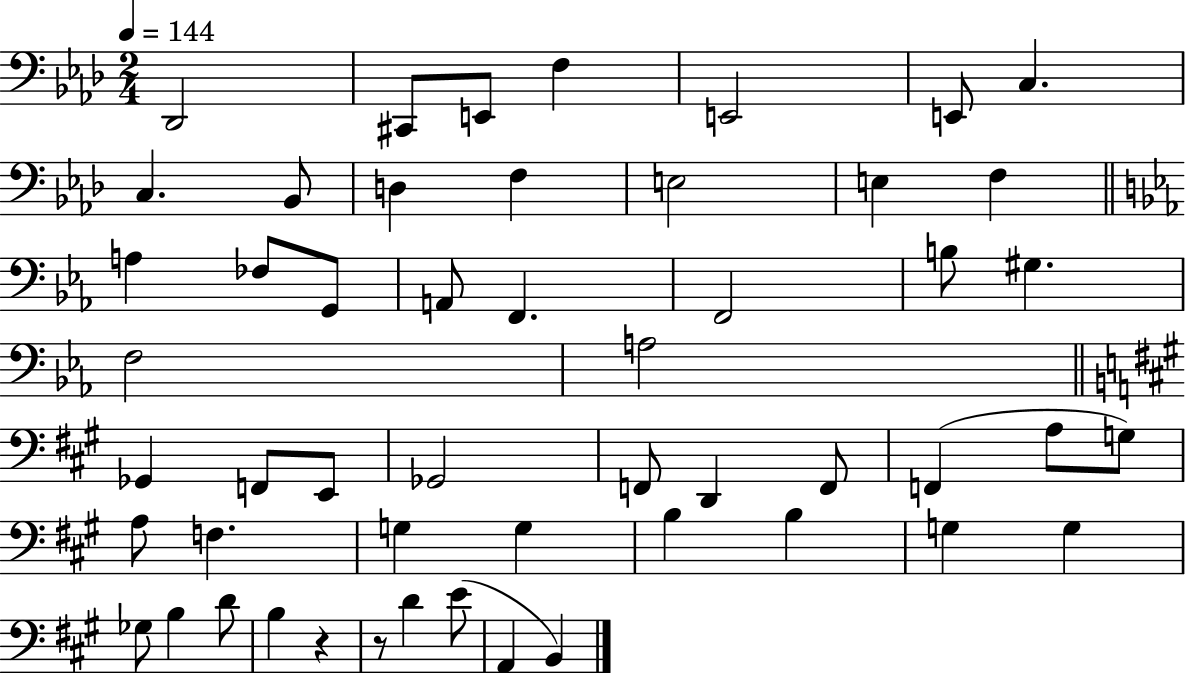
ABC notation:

X:1
T:
M:2/4
L:1/8
Q:1/4=144
K:Ab clef=bass
D,,4 | ^C,, =E,, F,2 | =E,,4 | =E,, C,3 |
C,3 B,, | =D,2 F,2 | =E,4 | =E,2 F,2 ||
K:Eb clef=bass
=A,2 _F, G,, | =A,, F,,3 | F,,4 | =B, ^G,3 |
F,4 | =A,4 ||
K:A clef=bass
_G,,2 =F,, E,, | _G,,4 | =F,, D,,2 =F,, | (=F,,2 A, =G,) |
A, =F,3 | =G,2 =G,2 | B,2 B,2 | =G,2 =G,2 |
_G, B,2 D | B,2 z2 | z D2 (E | A,,2 B,,2) |]